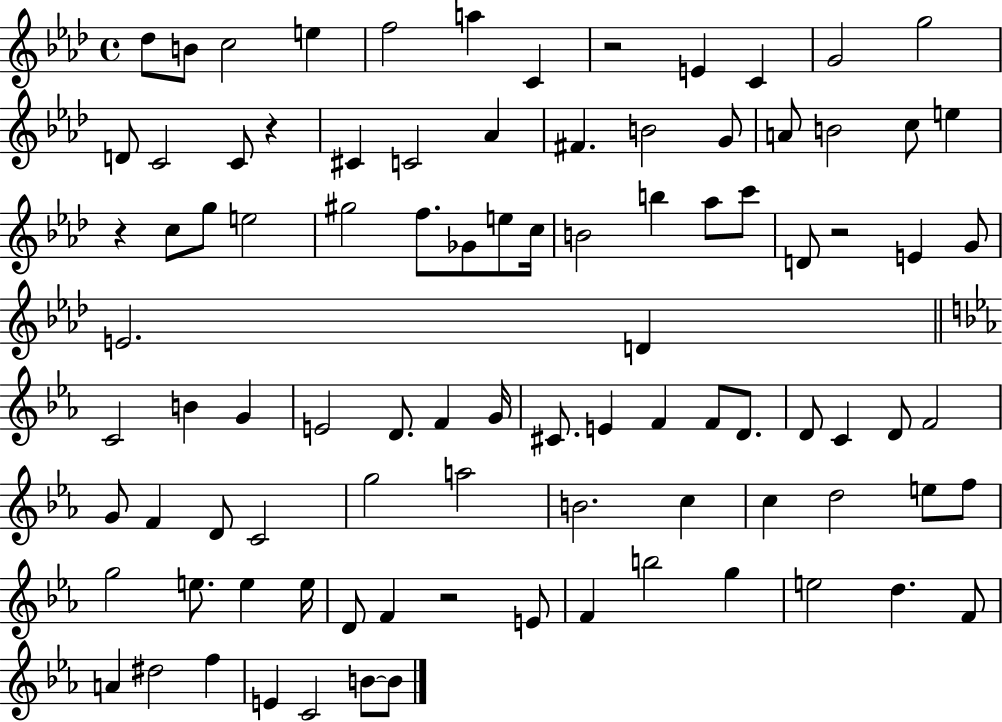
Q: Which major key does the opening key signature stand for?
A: Ab major